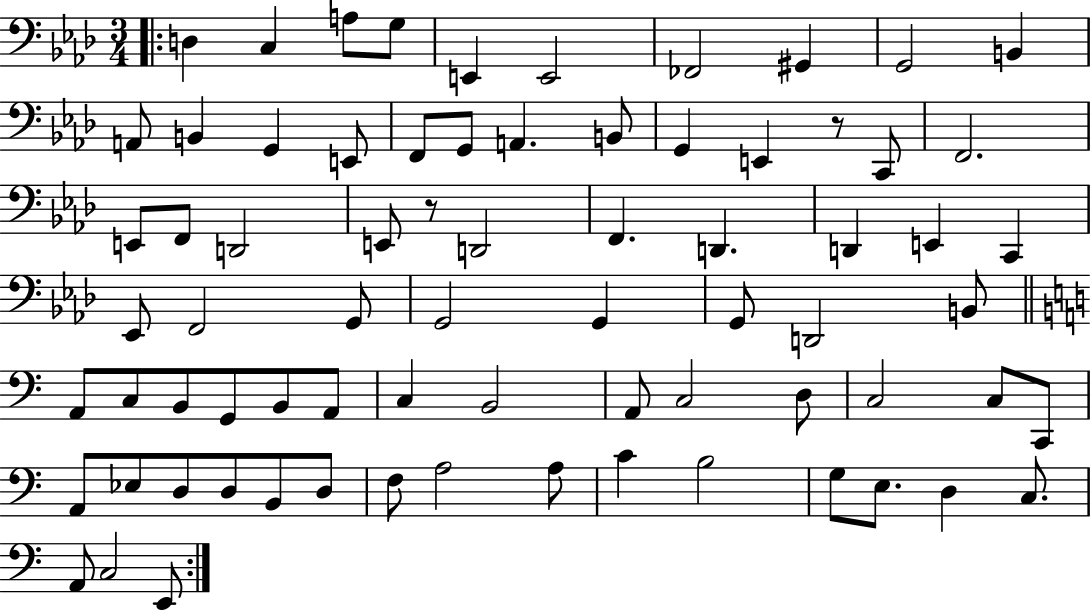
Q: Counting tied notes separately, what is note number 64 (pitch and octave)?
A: C4